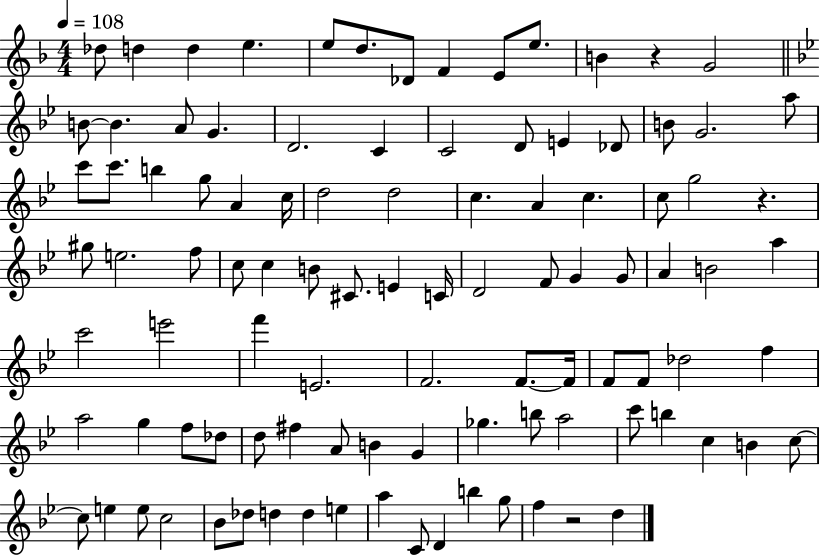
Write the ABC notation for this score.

X:1
T:
M:4/4
L:1/8
Q:1/4=108
K:F
_d =d2 =d2 e3 | e d3/2 _D F2 E e3/2 | =B2 z2 G4 ||
K:Bb
=B- =B3 A G3 | D6 C2 | C4 D =E2 _D | =B G6 a |
c' c'3/2 =b2 g A2 c/2 | d4 d4 | c3 A2 c3 | c g4 z3 |
^g =e6 f | c c2 =B ^C3/2 =E2 =C/2 | D4 F G2 G | A2 =B4 a2 |
c'4 =e'4 | f'2 =E6 | F6 F3/2- F/2 | F F _d4 f2 |
a4 g2 f _d | d ^f2 A =B2 G2 | _g3 =b a4 | c' =b2 c2 =B2 c- |
c =e2 =e c4 | B _d =d2 =d2 =e2 | a2 C D2 =b2 g | f2 z4 d2 |]